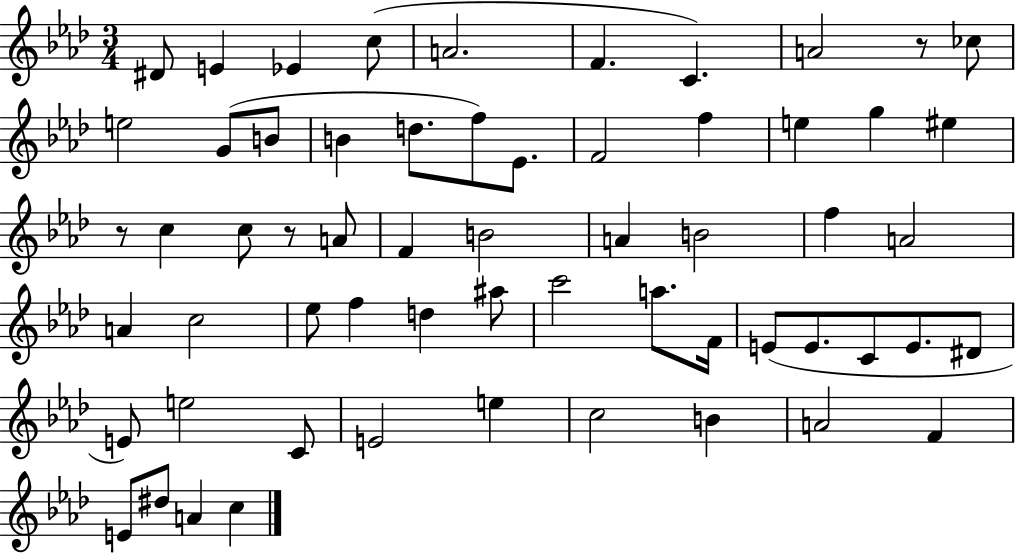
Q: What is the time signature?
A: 3/4